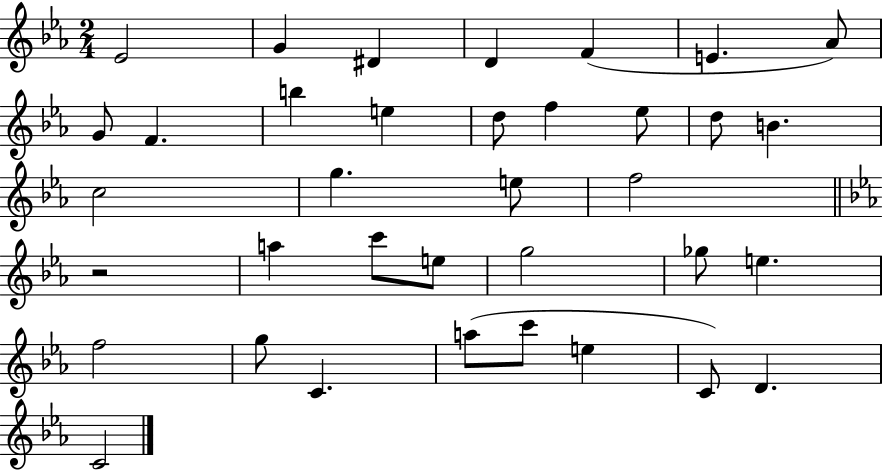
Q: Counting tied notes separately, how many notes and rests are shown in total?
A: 36